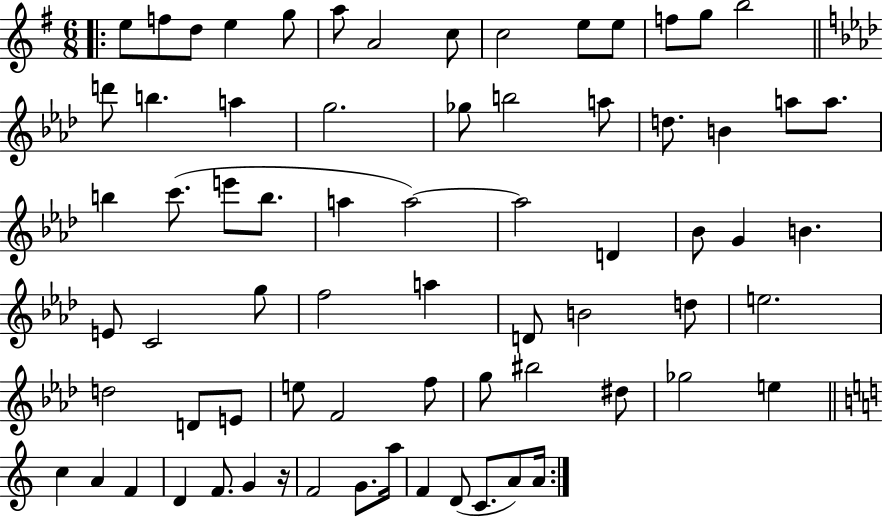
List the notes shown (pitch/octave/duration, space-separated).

E5/e F5/e D5/e E5/q G5/e A5/e A4/h C5/e C5/h E5/e E5/e F5/e G5/e B5/h D6/e B5/q. A5/q G5/h. Gb5/e B5/h A5/e D5/e. B4/q A5/e A5/e. B5/q C6/e. E6/e B5/e. A5/q A5/h A5/h D4/q Bb4/e G4/q B4/q. E4/e C4/h G5/e F5/h A5/q D4/e B4/h D5/e E5/h. D5/h D4/e E4/e E5/e F4/h F5/e G5/e B#5/h D#5/e Gb5/h E5/q C5/q A4/q F4/q D4/q F4/e. G4/q R/s F4/h G4/e. A5/s F4/q D4/e C4/e. A4/e A4/s